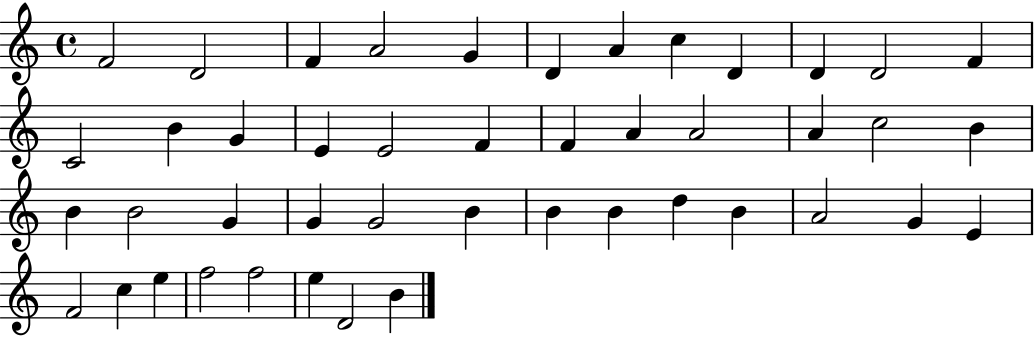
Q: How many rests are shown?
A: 0